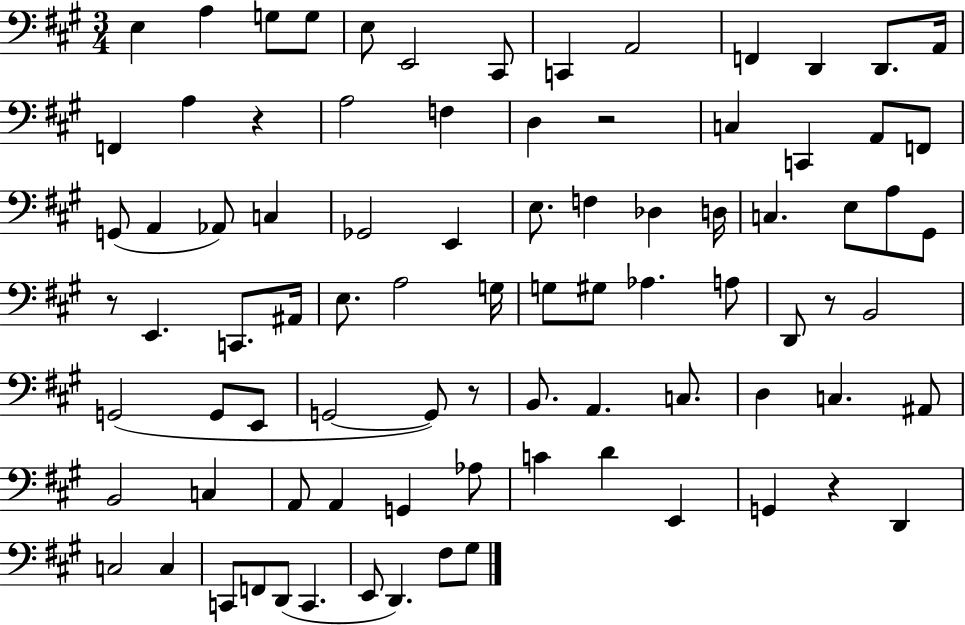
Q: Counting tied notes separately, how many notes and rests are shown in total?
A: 86